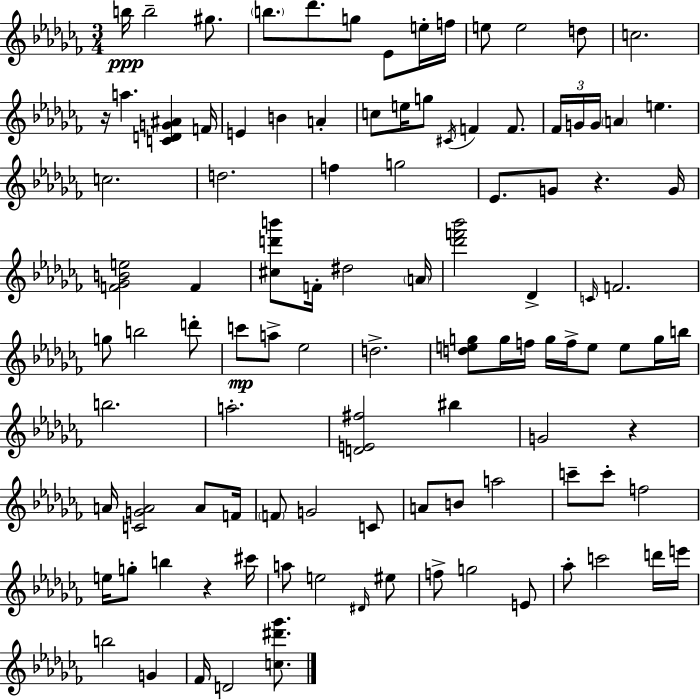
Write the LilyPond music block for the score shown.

{
  \clef treble
  \numericTimeSignature
  \time 3/4
  \key aes \minor
  b''16\ppp b''2-- gis''8. | \parenthesize b''8. des'''8. g''8 ees'8 e''16-. f''16 | e''8 e''2 d''8 | c''2. | \break r16 a''4. <c' d' g' ais'>4 f'16 | e'4 b'4 a'4-. | c''8 e''16 g''8 \acciaccatura { cis'16 } f'4 f'8. | \tuplet 3/2 { fes'16 g'16 g'16 } \parenthesize a'4 e''4. | \break c''2. | d''2. | f''4 g''2 | ees'8. g'8 r4. g'16 | \break <f' ges' b' e''>2 f'4 | <cis'' d''' b'''>8 f'16-. dis''2 \parenthesize a'16 | <des''' f''' bes'''>2 des'4-> | \grace { c'16 } f'2. | \break g''8 b''2 d'''8-. | c'''8\mp a''8-> ees''2 | d''2.-> | <d'' e'' g''>8 g''16 f''16 g''16 f''16-> e''8 e''8 g''16 b''16 | \break b''2. | a''2.-. | <d' e' fis''>2 bis''4 | g'2 r4 | \break a'16 <c' g' a'>2 a'8 f'16 | \parenthesize f'8 g'2 c'8 | a'8 b'8 a''2 | c'''8-- c'''8-. f''2 | \break e''16 g''8-. b''4 r4 cis'''16 | a''8 e''2 \grace { dis'16 } eis''8 | f''8-> g''2 e'8 | aes''8-. c'''2 d'''16 e'''16 | \break b''2 g'4 | fes'16 d'2 <c'' dis''' ges'''>8. | \bar "|."
}